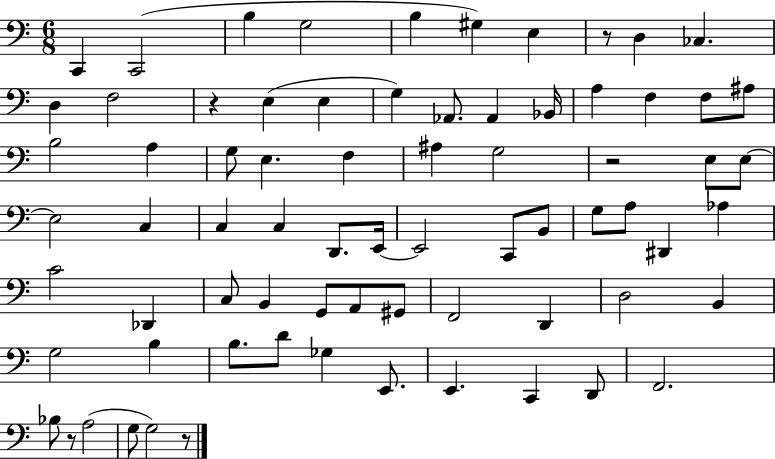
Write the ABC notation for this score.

X:1
T:
M:6/8
L:1/8
K:C clef=bass
C,,2 (C,,4 | B,2 G,4 | B,2 ^G,2) E,2 | z D,2 _C,3 |
D,2 F,4 | z2 (E,2 E,2 | G,2) _A,,3/2 _A,,2 _B,,/2 | A,2 F,2 F, ^A, |
B,4 A,2 | G, E,3 F,2 | ^A,2 G,4 | z4 E, E,- |
E,4 C,2 | C,2 C,2 D,,3/2 E,,/2- | E,,4 C,, B,, | G, A, ^D,,2 _A,2 |
C4 _D,,2 | C, B,,2 G,, A,, ^G,, | F,,4 D,,2 | D,4 B,,2 |
G,4 B,2 | B,3/2 D _G,2 E,,3/2 | E,,3 C,,2 D,, | F,,6 |
_B, z (A,4 | G, G,4) z |]